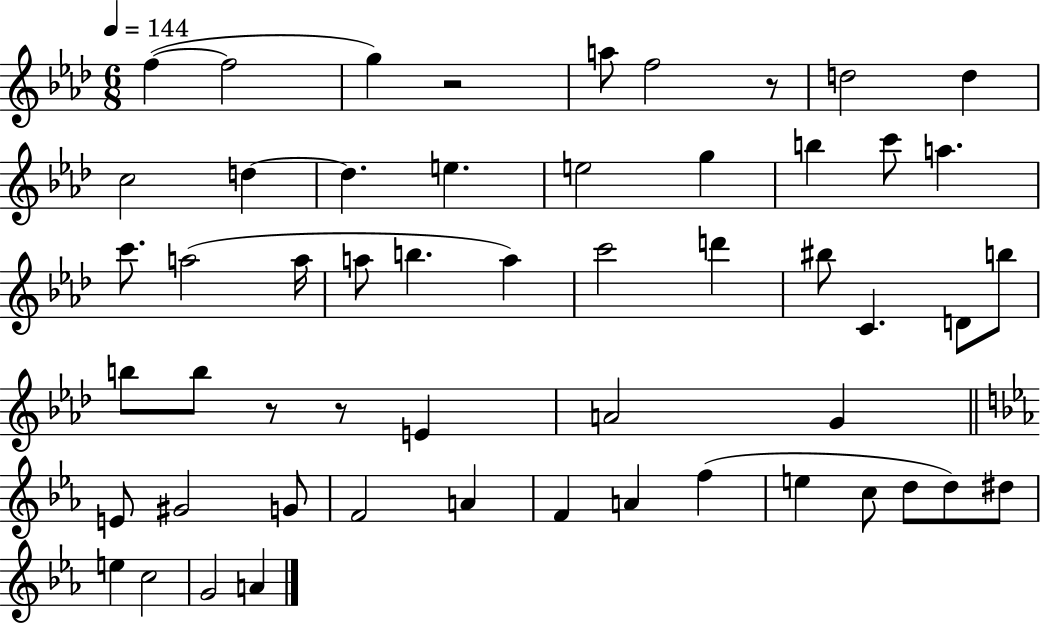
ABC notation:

X:1
T:
M:6/8
L:1/8
Q:1/4=144
K:Ab
(f2- f4 | g2) z4 | =a f4 z | =d4 =d2 |
c4 =d2- | =d3 =e3 | =e4 g2 | =b2 c' =a3 |
c'3/2 (=a4 =a/2 | =a =b3 =a2) | c'4 =d'2 | ^b C3 =D =b |
=b =b z z =E2 | =A4 G2 ||
K:Cm
=E ^G4 =G | F4 =A2 | F2 =A2 (f2 | =e2 c d d) ^d |
=e2 c4 | G4 =A2 |]